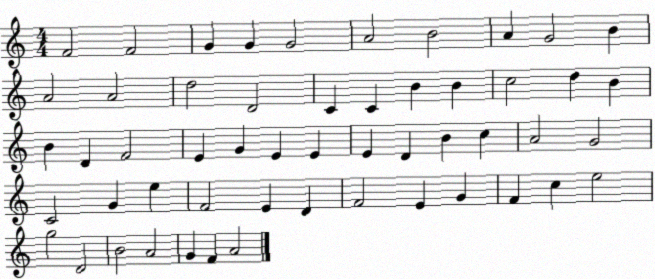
X:1
T:
M:4/4
L:1/8
K:C
F4 F4 | G2 G2 G4 | A4 B4 | A2 G4 B2 |
A4 A4 | d4 D4 | C2 C2 B2 B2 | c4 d2 B2 |
B2 D2 F4 | E2 G2 E2 E2 | E2 D2 B2 c2 | A4 G4 |
C4 G2 e2 | F4 E2 D2 | F4 E2 G2 | F2 c2 e4 |
g4 D4 | B4 A4 | G2 F2 A4 |]